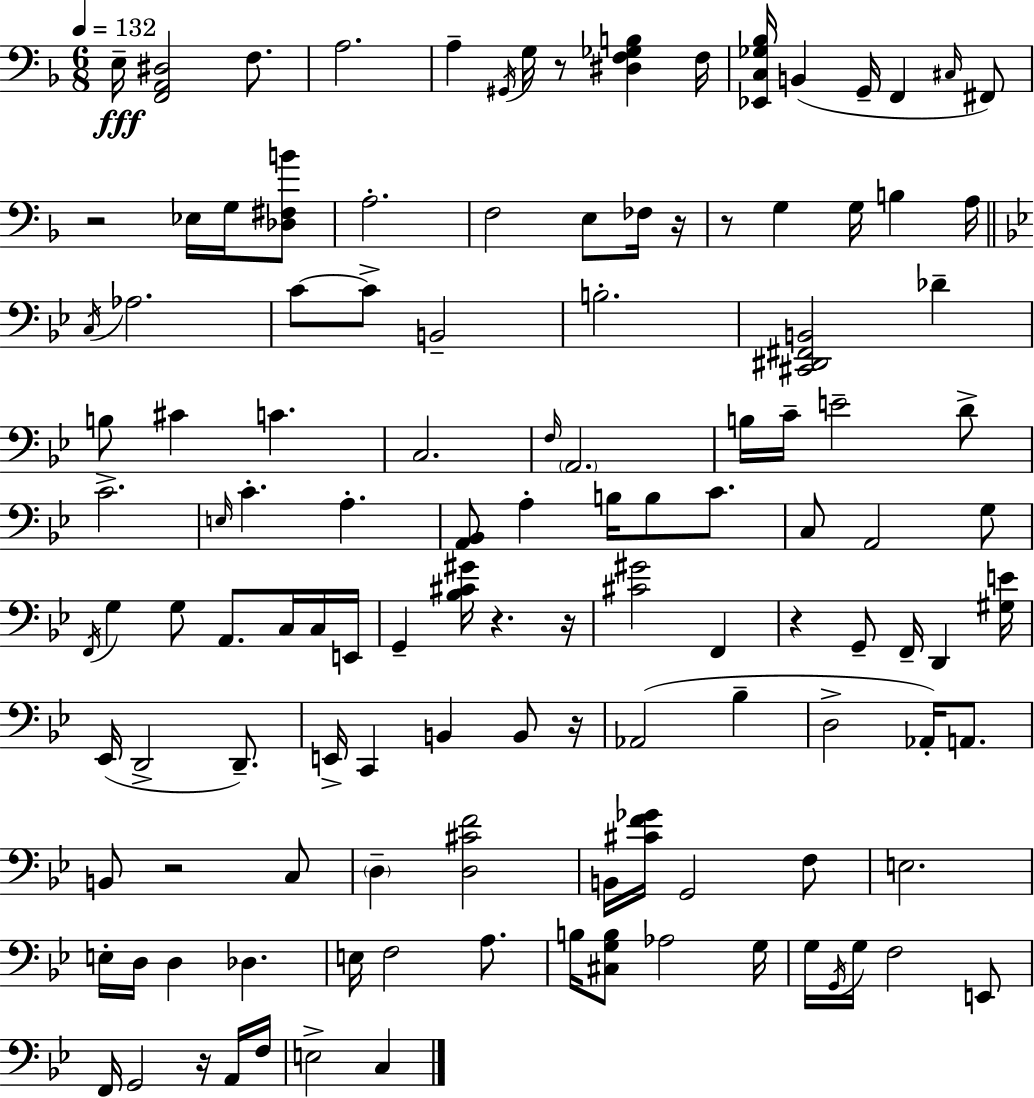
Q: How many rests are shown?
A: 10